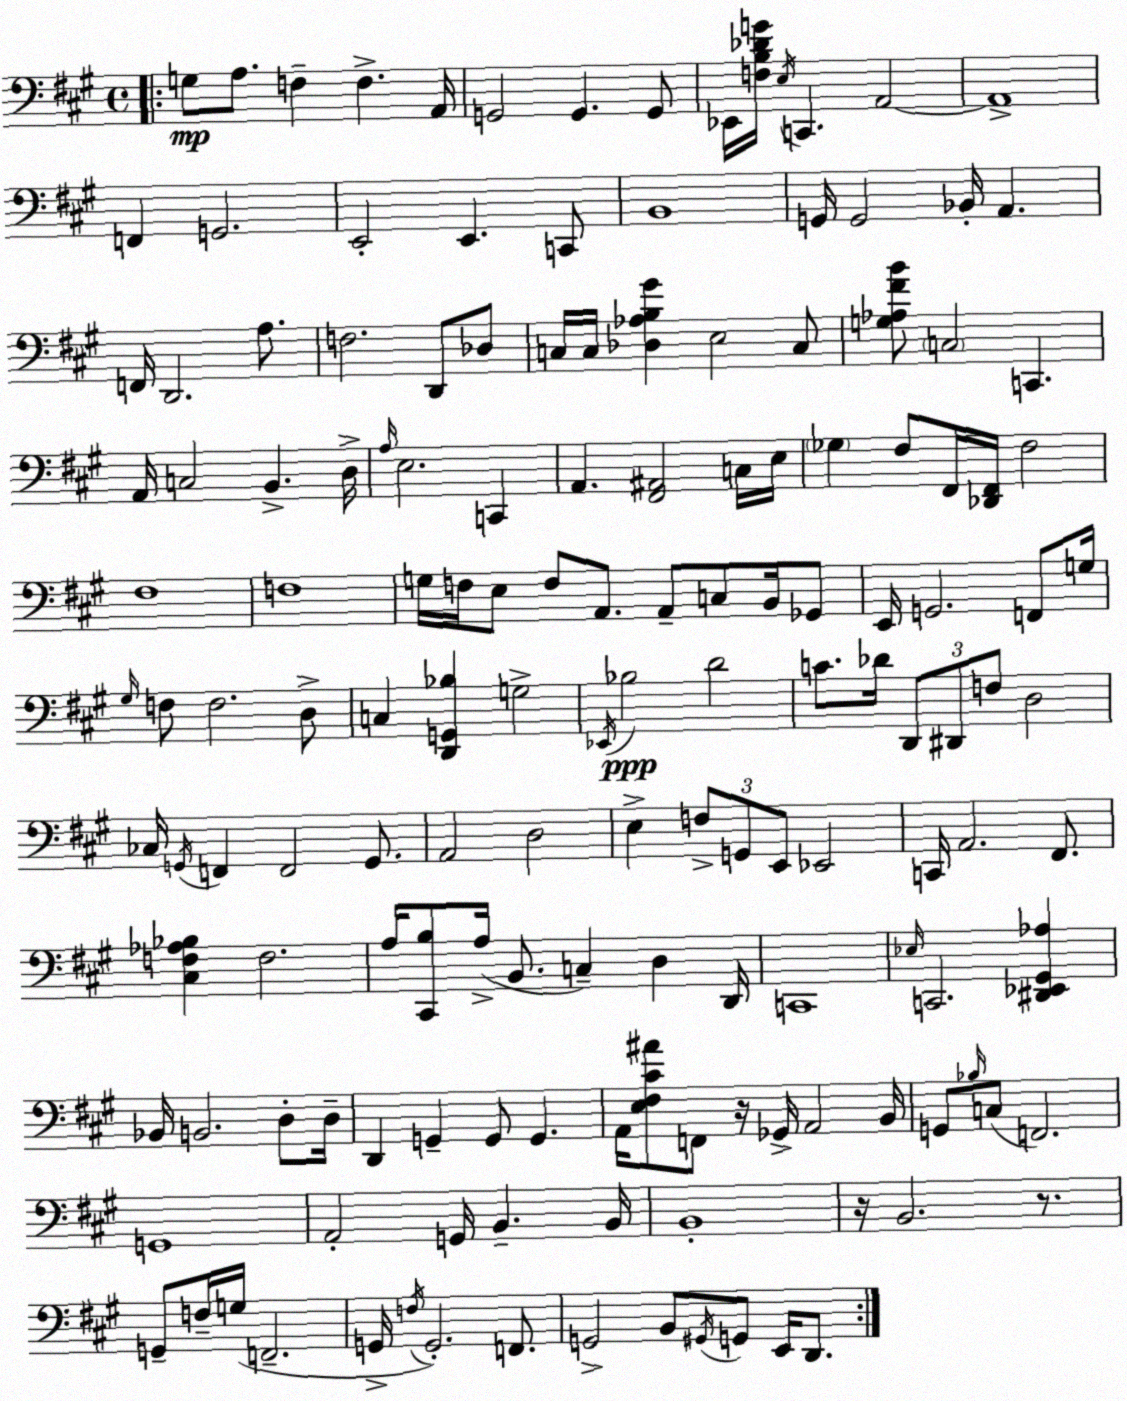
X:1
T:
M:C
L:1/8
K:A clef=bass
|: !mp!=G, A,3/2 !tenuto!=F,2 !accent!=F,3 A,,/2 | =G,,4 =G,,3 =G,, | _E,,/2 [=F,B,_D=G]/2 {/=E,/2} =C,,3 A,,4- | !accent!A,,8 |
=F,,2 =G,,6 | .E,,4 E,,3 =C,, | B,,8 | =G,,/2 =G,,4 ._B,,/2 A,,3 |
=F,,/2 D,,6 A,3/2 | =F,6 D,, _D, | =C,/2 =C,/2 [_D,_A,B,G]2 E,4 =C, | [=G,_A,FB] =C,4 =C,,3 |
A,,/2 =C,4 !accent!B,,3 !accent!D,/2 | {A,/2} E,6 =C,,2 | A,,3 [F,,^A,,]4 =C,/2 E,/2 | _G,2 F, F,,/2 [_D,,F,,]/2 F,4 |
F,8 | =F,8 | =G,/2 =F,/2 E, =F, A,,3/2 !tenuto!A,, =C, B,,/2 _G,, | E,,/2 =G,,6 =F,, =G,/2 |
{G,/2} =F, =F,6 !accent!D, | =C,2 [D,,=G,,_B,]2 !accent!=G,4 | {/_E,,/2} !ppp!_B,4 D4 | =C3/2 _D/2 (3=D,, ^D,, =F, =D,4 |
_C,/2 {/=G,,/2} =F,,2 =F,,4 =G,,3/2 | A,,4 D,4 | !accent!E,2 (3!accent!=F, =G,, E,, _E,,4 | =C,,/2 A,,6 F,,3/2 |
[C,=F,_A,_B,]2 =F,6 | A,/2 [C,,B,] (!accent!A,/2 B,,3/2 !tenuto!=C,2) D,2 D,,/2 | =C,,8 | {_E,/2} =C,,6 [^D,,_E,,G,,_A,]2 |
_B,,/2 =B,,6 .D, !tenuto!D,/2 | D,,2 !tenuto!=G,,2 =G,, =G,,3 | A,,/2 [E,F,C^A] =F,, z/2 !accent!_G,,/2 =A,,4 B,,/2 | =G,, {_B,/2} (=C, =F,,6) |
=G,,8 | .A,,4 =G,,/2 !tenuto!B,,3 B,,/2 | .B,,8 | z/2 B,,6 z3/2 |
!tenuto!=G,, !tenuto!=F,/2 (=G,/2 !tenuto!=F,,6 | !accent!=G,,/2 {/=F,/2} .=G,,6) =F,,3/2 | !accent!=G,,4 B,, {/^G,,/2} =G,, E,,/2 D,,3/2 :|